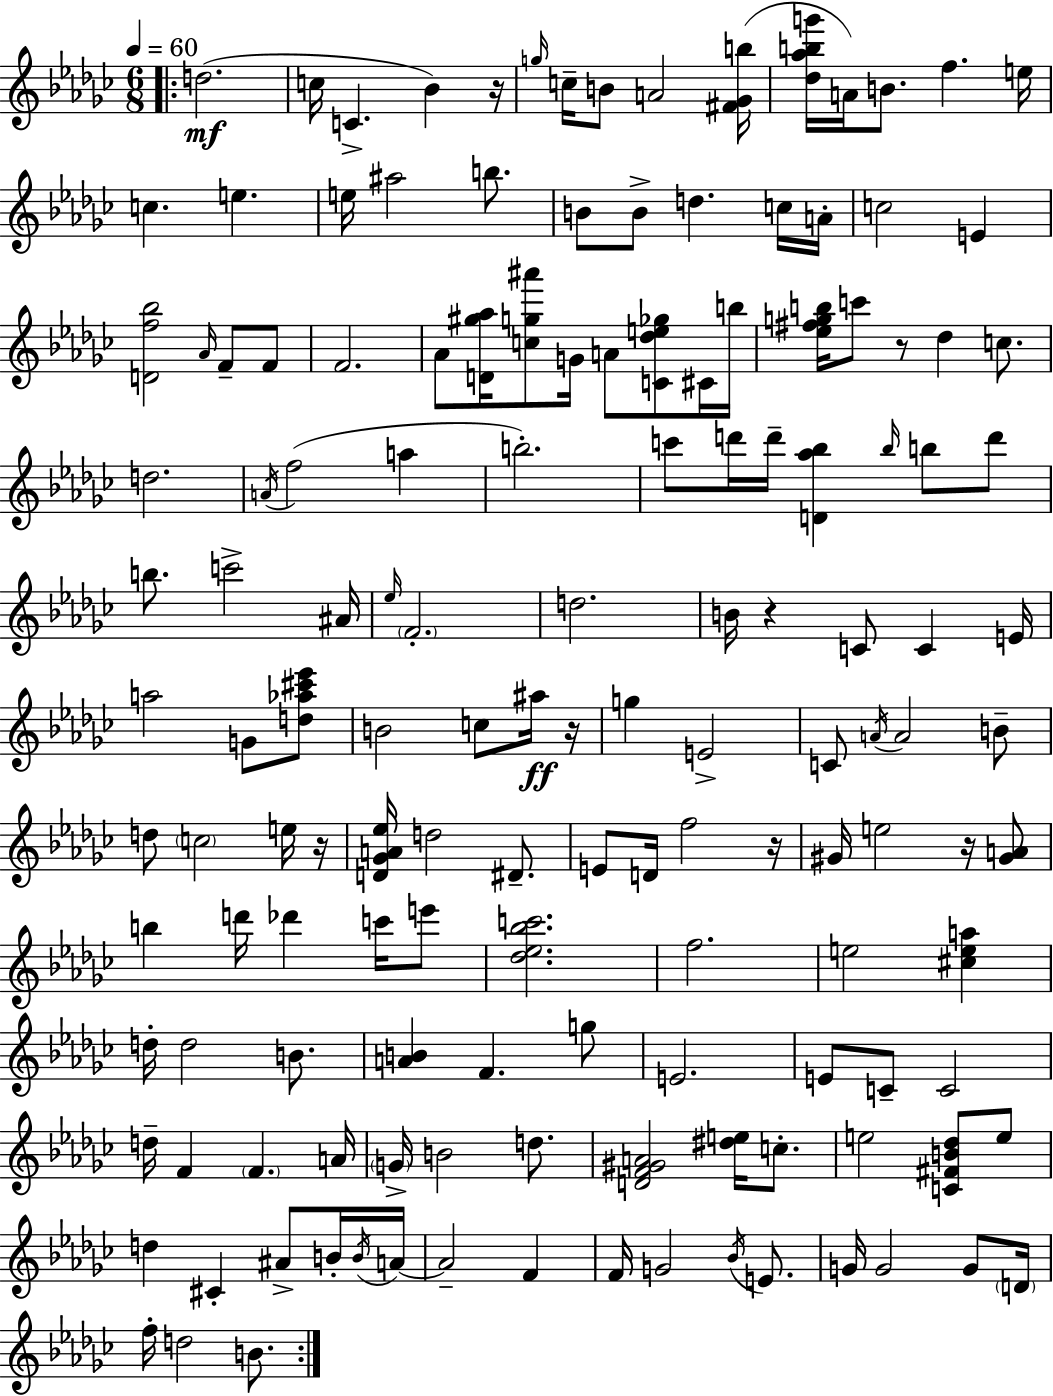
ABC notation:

X:1
T:
M:6/8
L:1/8
Q:1/4=60
K:Ebm
|: (!mf!=d6 | =c/2 !accent!=C3 B2) z/2 | {=g/2} !tenuto!=c/2 =B =A4 ([^F_G=b]/2 | [da=b=g']/2 =A/2) =B3/2 f3 =e/2 |
=c3 =e3 | =e/2 ^a4 =b3/2 | =B !accent!=B =d3 =c/2 .=A/2 | =c4 =E2 |
[=Dfb]4 {A/2} !tenuto!F F | F6 | A [=D^ga]/2 [=c=g^a'] =G/2 =A [=C_d=e_g] ^C/2 =b/2 | [e^f=g=b]/2 =c' z d2 =c3/2 |
=d6 | {/=A/2} (f4 =a2 | .=b6) | =c' =d'/2 !tenuto!=d'/2 [=Dab]2 {b/2} =b =d' |
=b3/2 !accent!=c'4 ^A/2 | {e/2} .F6 | =d6 | =B/2 z2 =C =C2 =E/2 |
=a4 =G [=d_a^c'e'] | =B4 =c !ff!^a/2 z/2 | =g2 !accent!=E4 | =C {/=A/2} =A4 !tenuto!=B |
=d =c4 =e/2 z/2 | [=DG=Ae]/2 =d4 !tenuto!^D3/2 | =E =D/2 f4 z/2 | ^G/2 =e4 z/2 [^G=A] |
=b2 =d'/2 _d'2 =c'/2 =e' | [deb=c']6 | f6 | =e4 [^c=e=a]2 |
.=d/2 =d4 =B3/2 | [=A=B]2 F3 =g | =E6 | =E !tenuto!=C =C4 |
!tenuto!=d/2 F2 F3 =A/2 | !accent!=G/2 =B4 =d3/2 | [=DF^G=A]4 [^d=e]/2 .=c3/2 | =e4 [=C^F=Bd] =e |
=d2 .^C2 !accent!^A .=B/2 {/=B/2} =A/2- | !tenuto!=A4 F2 | F/2 =G4 {/B/2} =E3/2 | =G/2 =G4 =G =D/2 |
.f/2 =d4 =B3/2 :|